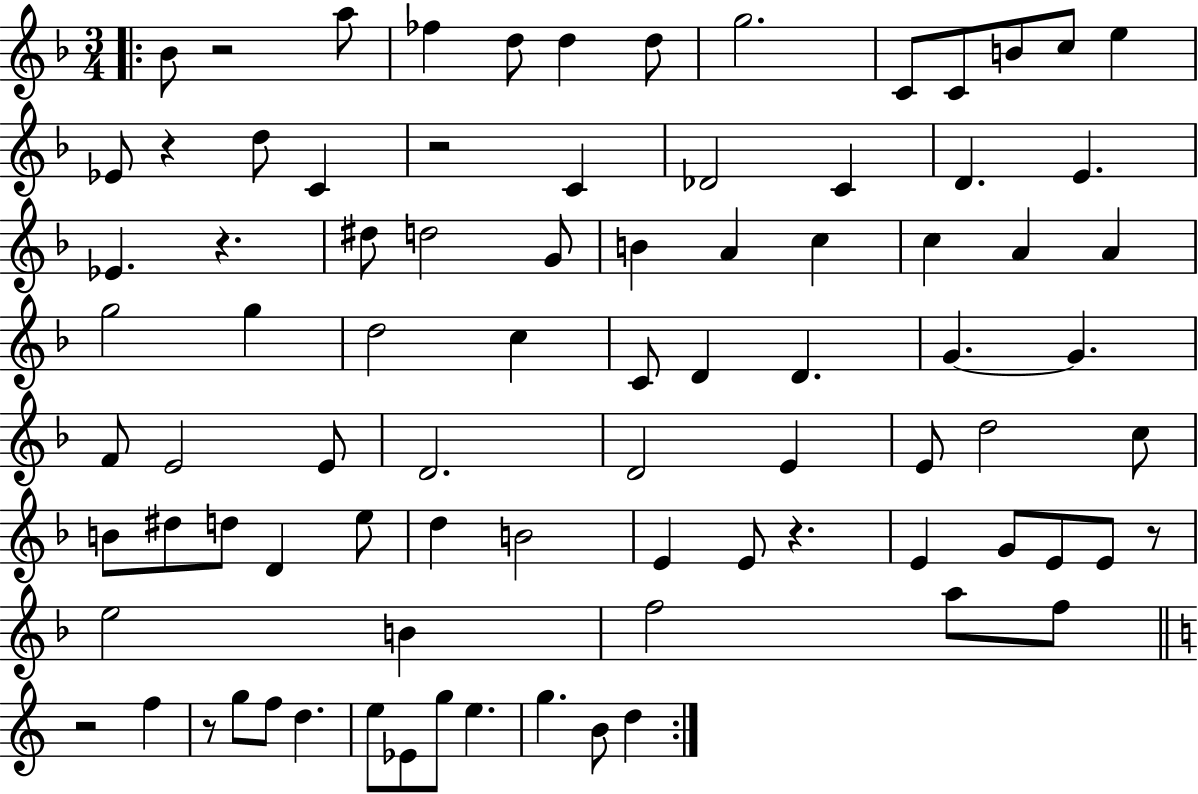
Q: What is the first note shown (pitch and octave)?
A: Bb4